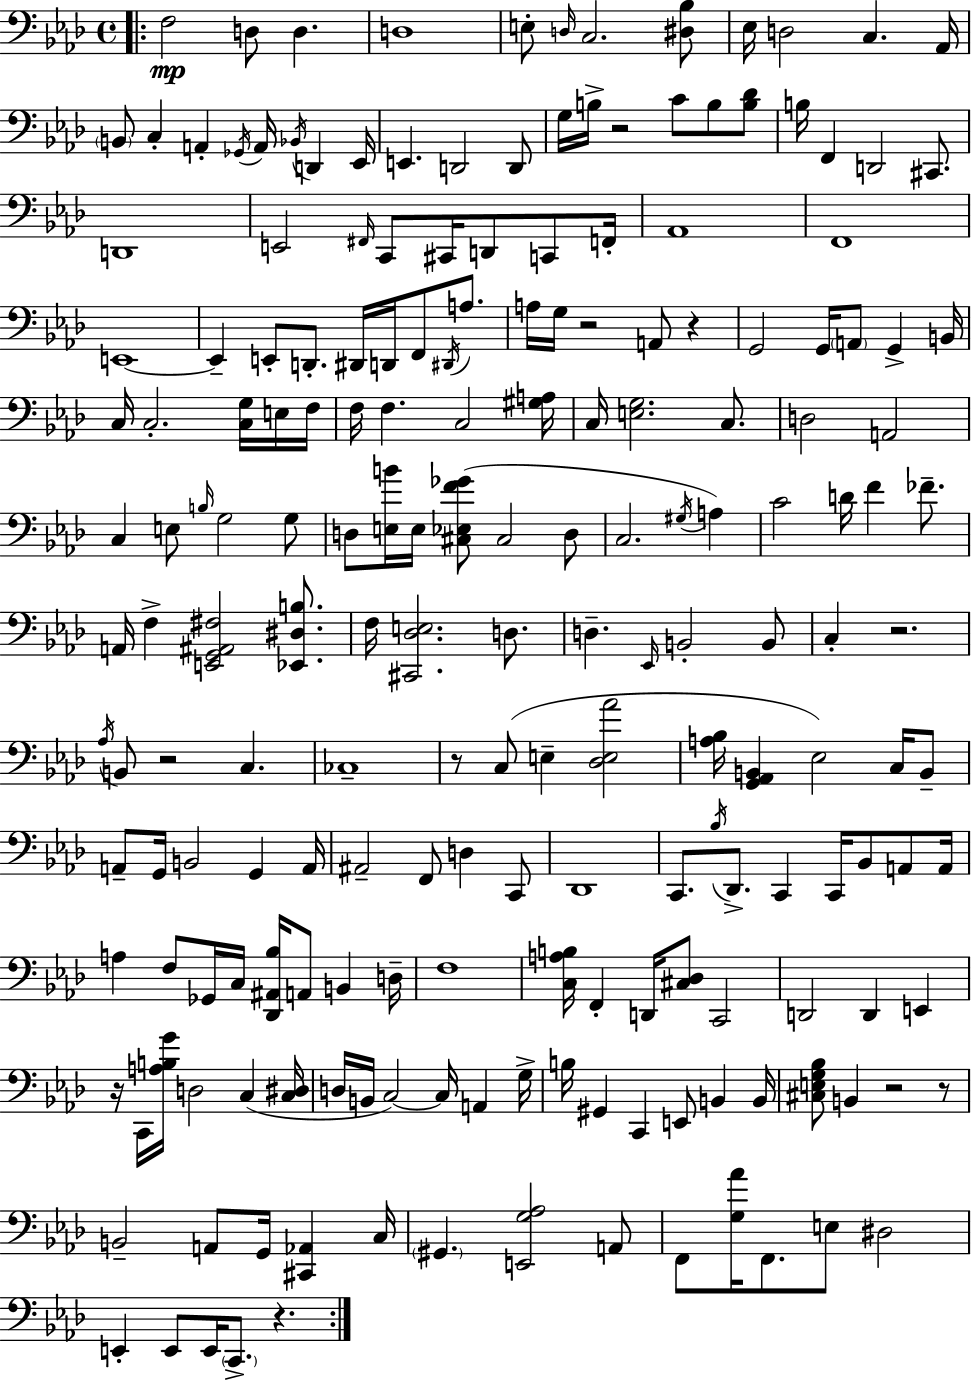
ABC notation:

X:1
T:
M:C
L:1/8
K:Fm clef=bass
|: !mp!F,4 =D, =D,3 | =D,8 | .=E, {=D,/2} C,6 [^D,B,] | E,/2 =D,4 C,3 A,,/2 |
=B,, .C,2 .=A,,2 {/_G,,/2} =A,,/2 {/_B,,/2} =D,,2 E,,/2 | =E,,3 =D,,4 =D,, | G,/2 !accent!=B,/2 z4 C =B, [=B,D] | =B,/2 F,,2 =D,,4 ^C,,3/2 |
=D,,8 | =E,,4 {^F,,/2} C,, ^C,,/2 =D,, =C,, .=F,,/2 | A,,8 | F,,8 |
=E,,8- | !tenuto!=E,,2 .=E,, .=D,,3/2 ^D,,/2 =D,,/2 F,, {/^D,,/2} =A,3/2 | =A,/2 G,/2 z4 =A,, z2 | G,,4 G,,/2 =A,, !accent!G,,2 =B,,/2 |
C,/2 .C,6 [C,G,]/2 =E,/2 F,/2 | F,/2 F,3 C,4 [^G,=A,]/2 | C,/2 [=E,G,]6 C,3/2 | =D,4 =A,,4 |
C,2 =E, {=B,/2} G,4 G, | =D, [=E,=B]/2 =E,/2 ([^C,_E,F_G] ^C,4 =D, | C,6 {/^G,/2} =A,2) | C4 =D/2 F2 !tenuto!_F3/2 |
=A,,/2 !accent!F,2 [=E,,G,,^A,,^F,]4 [_E,,^D,=B,]3/2 | F,/2 [^C,,D,=E,]6 =D,3/2 | !tenuto!=D,3 {E,,/2} .=B,,4 =B,, | .C,2 z6 |
{/A,/2} =B,, z4 C,3 | !tenuto!_C,8 | z (C, !tenuto!=E,2 [D,=E,A]4 | [=A,B,]/2 [G,,_A,,=B,,]2 E,4) C,/2 !tenuto!=B,, |
!tenuto!=A,, G,,/2 =B,,4 G,,2 =A,,/2 | !tenuto!^A,,4 F,, =D,2 C,, | D,,8 | C,,3/2 {/B,/2} !accent!D,,3/2 C,,2 C,,/2 B,, =A,, =A,,/2 |
=A,2 F, _G,,/2 C,/2 [D,,^A,,B,]/2 =A,, =B,,2 !tenuto!=D,/2 | F,8 | [C,=A,=B,]/2 .F,,2 =D,,/2 [^C,_D,] =C,,4 | =D,,4 =D,,2 =E,,2 |
z/2 C,,/2 [=A,=B,G]/2 =D,4 (C,2 [C,^D,]/2 | =D,/2 =B,,/2 C,4-) C,/2 =A,,2 !accent!G,/2 | =B,/2 ^G,,2 C,,2 =E,, =B,,2 =B,,/2 | [^C,=E,G,B,] =B,,2 z4 z |
!tenuto!=B,,4 =A,, G,,/2 [^C,,_A,,]2 =C,/2 | ^G,,3 [=E,,=G,A,]4 =A,, | F,, [G,A]/2 F,,3/2 =E, ^D,4 | .=E,,2 =E,, =E,,/2 !accent!C,,3/2 z3 :|